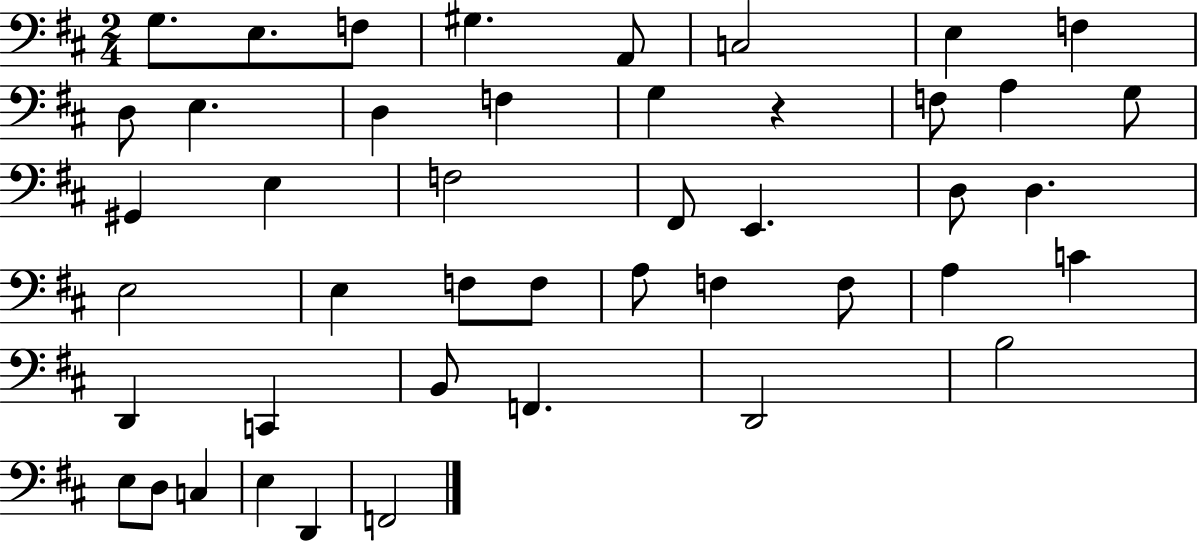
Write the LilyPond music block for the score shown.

{
  \clef bass
  \numericTimeSignature
  \time 2/4
  \key d \major
  g8. e8. f8 | gis4. a,8 | c2 | e4 f4 | \break d8 e4. | d4 f4 | g4 r4 | f8 a4 g8 | \break gis,4 e4 | f2 | fis,8 e,4. | d8 d4. | \break e2 | e4 f8 f8 | a8 f4 f8 | a4 c'4 | \break d,4 c,4 | b,8 f,4. | d,2 | b2 | \break e8 d8 c4 | e4 d,4 | f,2 | \bar "|."
}